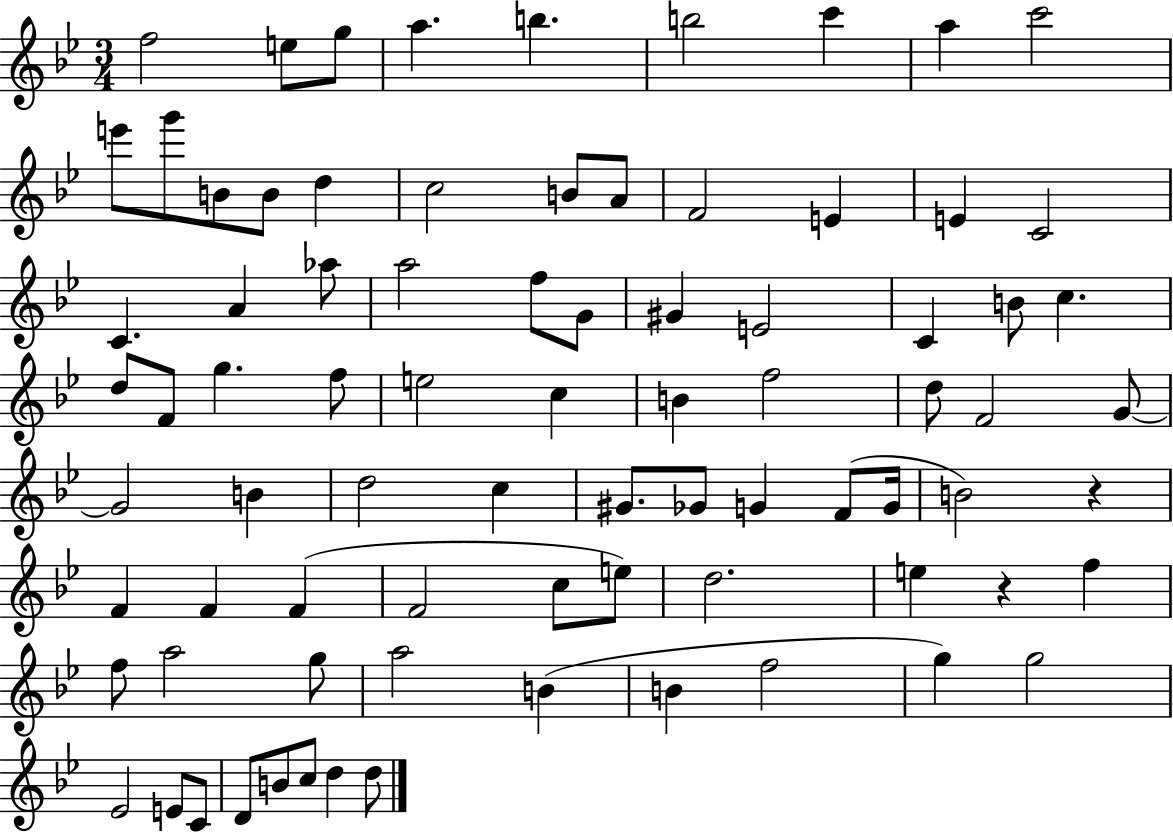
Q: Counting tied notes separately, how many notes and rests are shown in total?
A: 81